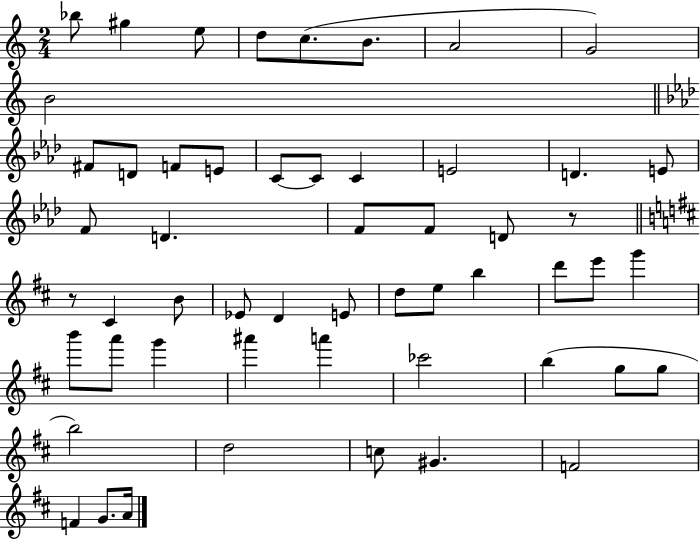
{
  \clef treble
  \numericTimeSignature
  \time 2/4
  \key c \major
  bes''8 gis''4 e''8 | d''8 c''8.( b'8. | a'2 | g'2) | \break b'2 | \bar "||" \break \key aes \major fis'8 d'8 f'8 e'8 | c'8~ c'8 c'4 | e'2 | d'4. e'8 | \break f'8 d'4. | f'8 f'8 d'8 r8 | \bar "||" \break \key d \major r8 cis'4 b'8 | ees'8 d'4 e'8 | d''8 e''8 b''4 | d'''8 e'''8 g'''4 | \break b'''8 a'''8 g'''4 | ais'''4 a'''4 | ces'''2 | b''4( g''8 g''8 | \break b''2) | d''2 | c''8 gis'4. | f'2 | \break f'4 g'8. a'16 | \bar "|."
}